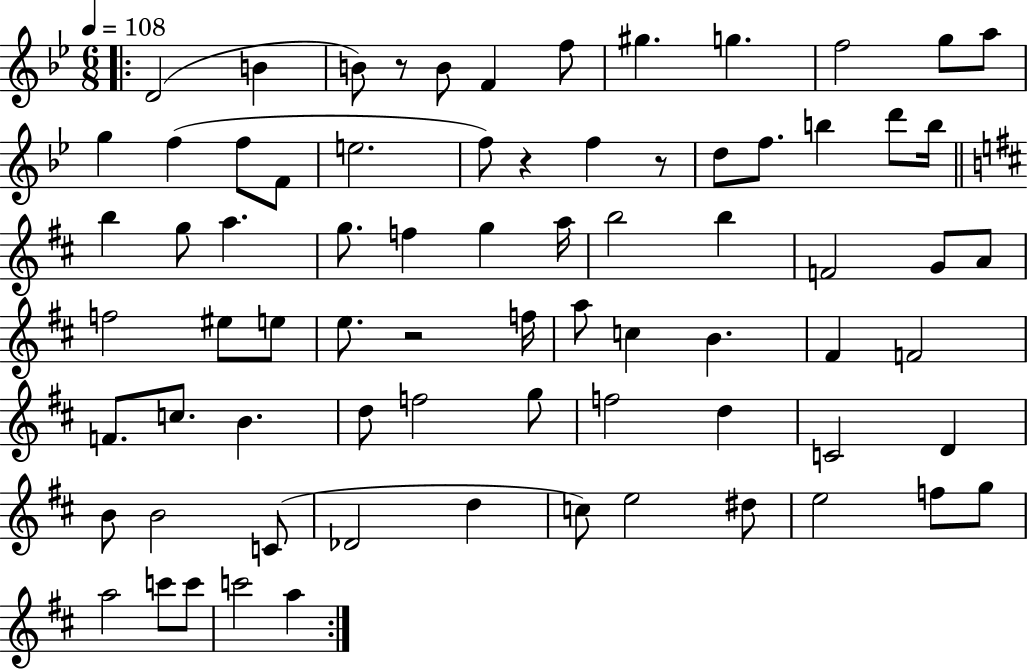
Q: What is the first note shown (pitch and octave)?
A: D4